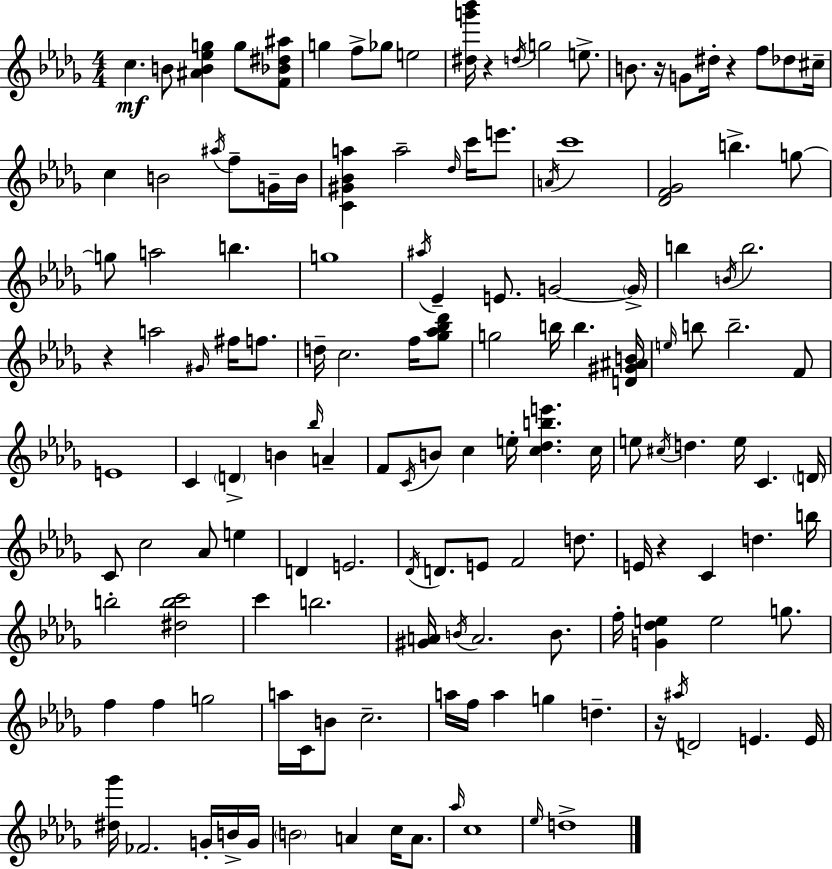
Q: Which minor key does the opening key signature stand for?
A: Bb minor